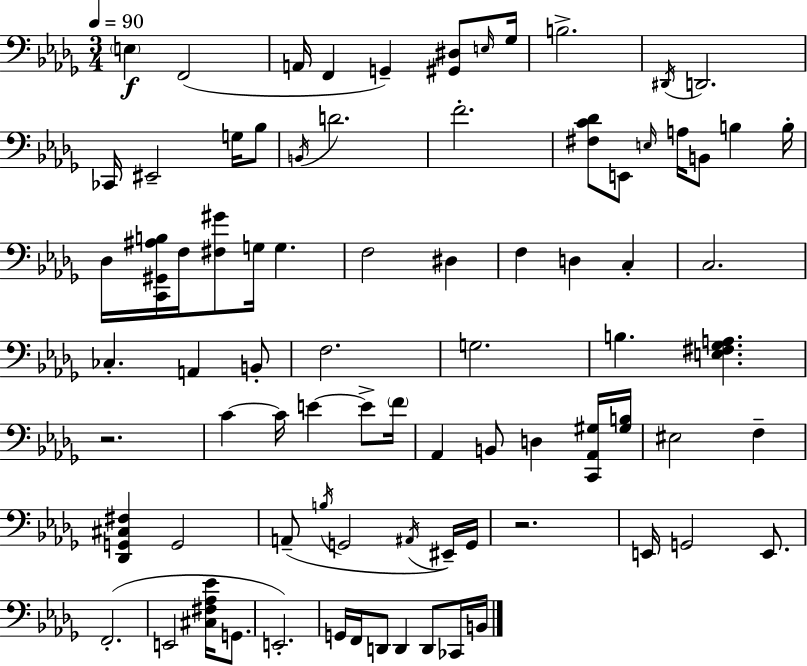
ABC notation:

X:1
T:
M:3/4
L:1/8
Q:1/4=90
K:Bbm clef=bass
!f!=E,2 (F,,4 | =A,,/2 F,,2 !tenuto!=G,,2) [^G,,^D,] {=E,/2} _G,/2 | !accent!=B,6 | {/^D,,/2} =D,,6 |
_C,,/2 !tenuto!^E,,4 =G,/2 B, | {/=B,,/2} =D6 | .F6 | [^F,CD] =E,, {=E,/2} =A,/2 =B,, =B,2 .=B,/2 |
D,/2 [C,,^G,,^A,=B,]/2 F,/2 [^F,^G] =G,/2 =G,3 | F,4 ^D,2 | F,2 =D,2 .C,2 | C,6 |
._C,3 =A,,2 .=B,, | F,6 | =G,6 | =B,3 [=E,^F,G,=A,]3 |
z6 | C2- C/2 =E2- !accent!=E F/2 | A,,2 =B,, =D,2 [C,,A,,^G,]/2 [^G,=B,]/2 | ^E,4 !tenuto!F,2 |
[D,,=G,,^C,^F,]2 =G,,4 | (!tenuto!=A,, {/=B,/2} =G,,4 {/^A,,/2} !tenuto!^E,,/2) =G,,/2 | z6 | =E,,/2 =G,,4 =E,,3/2 |
(.F,,6 | =E,,4 [^C,^F,A,_E]/2 =G,,3/2 | .=E,,6) | =G,,/2 F,,/2 =D,, =D,,2 =D,, _C,,/2 =B,,/2 |]